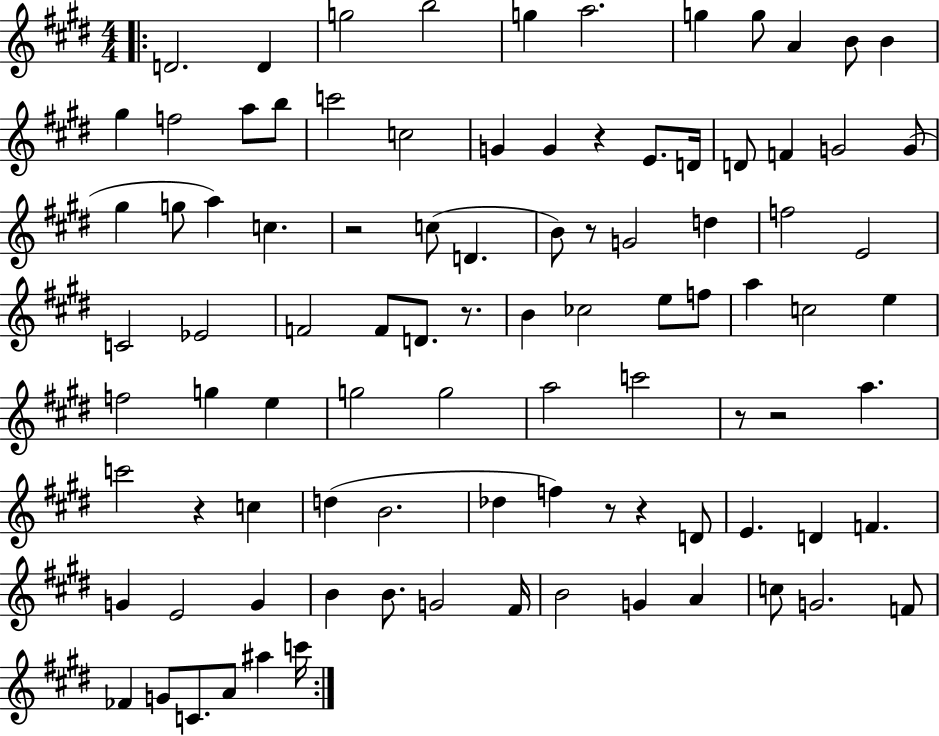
{
  \clef treble
  \numericTimeSignature
  \time 4/4
  \key e \major
  \repeat volta 2 { \bar ".|:" d'2. d'4 | g''2 b''2 | g''4 a''2. | g''4 g''8 a'4 b'8 b'4 | \break gis''4 f''2 a''8 b''8 | c'''2 c''2 | g'4 g'4 r4 e'8. d'16 | d'8 f'4 g'2 g'8( | \break gis''4 g''8 a''4) c''4. | r2 c''8( d'4. | b'8) r8 g'2 d''4 | f''2 e'2 | \break c'2 ees'2 | f'2 f'8 d'8. r8. | b'4 ces''2 e''8 f''8 | a''4 c''2 e''4 | \break f''2 g''4 e''4 | g''2 g''2 | a''2 c'''2 | r8 r2 a''4. | \break c'''2 r4 c''4 | d''4( b'2. | des''4 f''4) r8 r4 d'8 | e'4. d'4 f'4. | \break g'4 e'2 g'4 | b'4 b'8. g'2 fis'16 | b'2 g'4 a'4 | c''8 g'2. f'8 | \break fes'4 g'8 c'8. a'8 ais''4 c'''16 | }
}